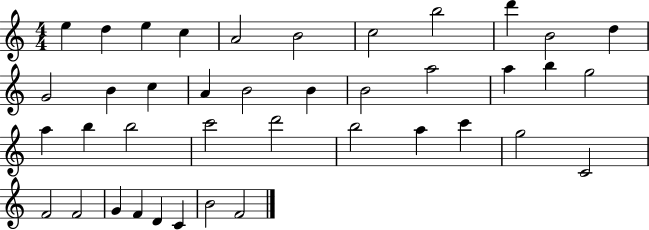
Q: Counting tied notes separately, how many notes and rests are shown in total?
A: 40